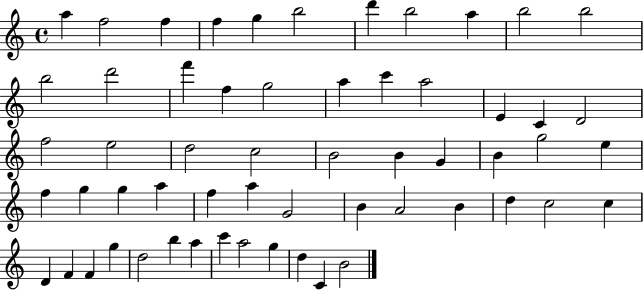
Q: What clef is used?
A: treble